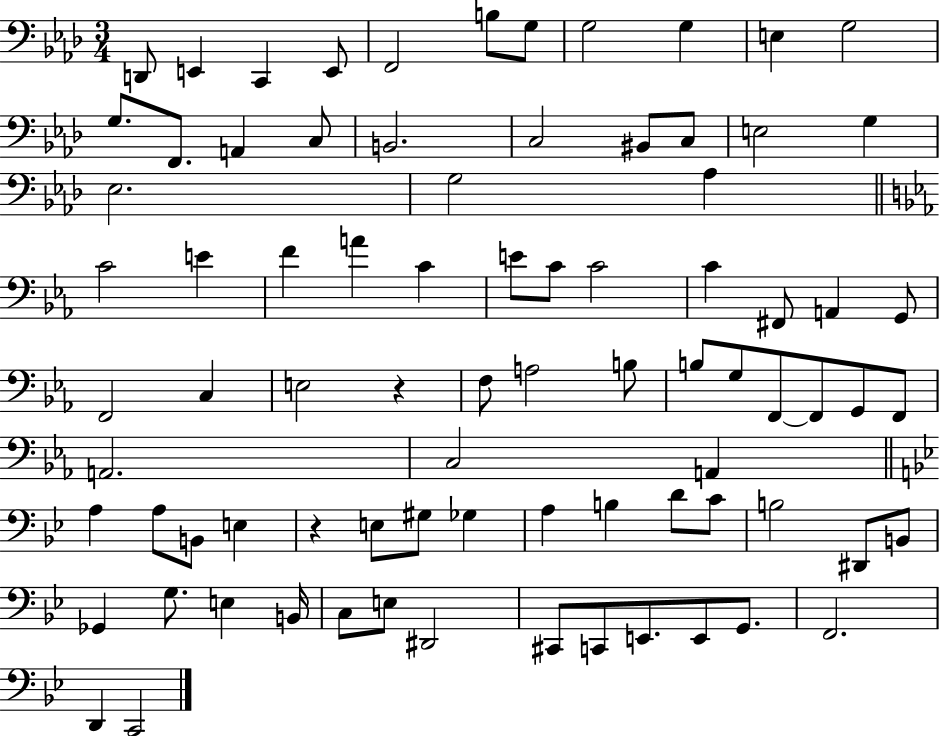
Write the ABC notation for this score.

X:1
T:
M:3/4
L:1/8
K:Ab clef=bass
=D,, =E,,2 C,,2 =E,, | F,,4 =B, G, | G,4 G,2 | =E,2 G,4 |
G,3/2 F,,3/2 =A,,2 C, | =B,,6 | C,4 ^B,, C, | =E,4 G,2 |
E,6 | G,4 A,2 ||
K:Eb clef=bass
C4 =E2 | F2 =A2 C2 | =E C C4 | C2 ^F,, =A,,2 G,, |
F,,4 C,2 | =E,4 z2 | F, =A,4 =B, | =B, G, F,,- F,, G,, F,, |
=A,,6 | C,4 =A,,2 ||
K:Bb clef=bass
A,2 A, =B,, =E,2 | z2 =E, ^G, _G,2 | A,2 =B,2 D C | =B,4 ^D,, =B,, |
_G,,2 =G,3/2 =E,2 =B,,/2 | C, =E, ^D,,4 | ^C,, =C,, =E,,3/2 =E,, G,,3/2 | F,,6 |
D,,2 C,,4 |]